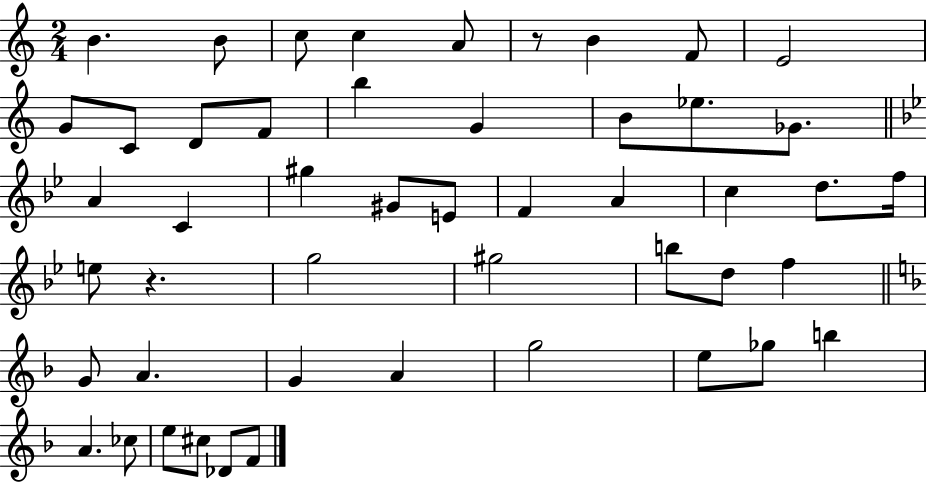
X:1
T:
M:2/4
L:1/8
K:C
B3 B | c c2 A | z B2 F | E4 |
G C D F | b2 G2 | B _e3/2 _G3/2 ||
K:Bb
A2 C2 | ^g2 ^G =E | F2 A2 | c2 d3/2 f/2 |
=e z3 | g4 | ^g4 | =b d f2 ||
K:F
G A3 | G2 A2 | g4 | e _g =b2 |
A3 _c | e ^c _D F |]